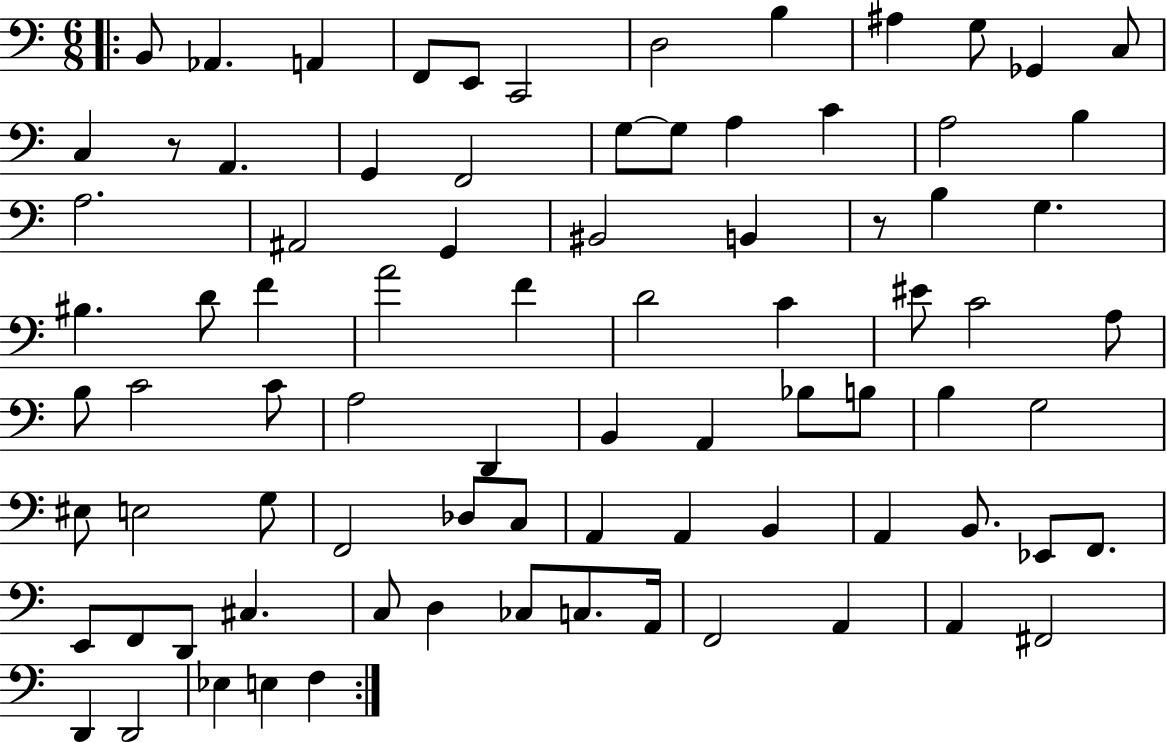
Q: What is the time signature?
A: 6/8